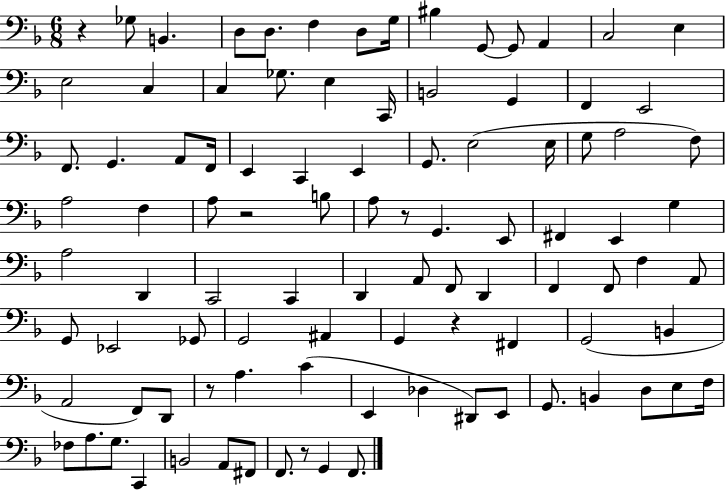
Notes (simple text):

R/q Gb3/e B2/q. D3/e D3/e. F3/q D3/e G3/s B#3/q G2/e G2/e A2/q C3/h E3/q E3/h C3/q C3/q Gb3/e. E3/q C2/s B2/h G2/q F2/q E2/h F2/e. G2/q. A2/e F2/s E2/q C2/q E2/q G2/e. E3/h E3/s G3/e A3/h F3/e A3/h F3/q A3/e R/h B3/e A3/e R/e G2/q. E2/e F#2/q E2/q G3/q A3/h D2/q C2/h C2/q D2/q A2/e F2/e D2/q F2/q F2/e F3/q A2/e G2/e Eb2/h Gb2/e G2/h A#2/q G2/q R/q F#2/q G2/h B2/q A2/h F2/e D2/e R/e A3/q. C4/q E2/q Db3/q D#2/e E2/e G2/e. B2/q D3/e E3/e F3/s Fb3/e A3/e. G3/e. C2/q B2/h A2/e F#2/e F2/e. R/e G2/q F2/e.